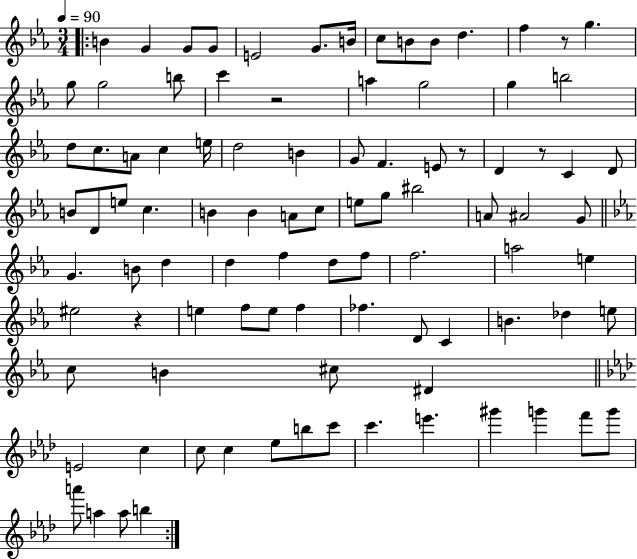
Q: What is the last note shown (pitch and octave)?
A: B5